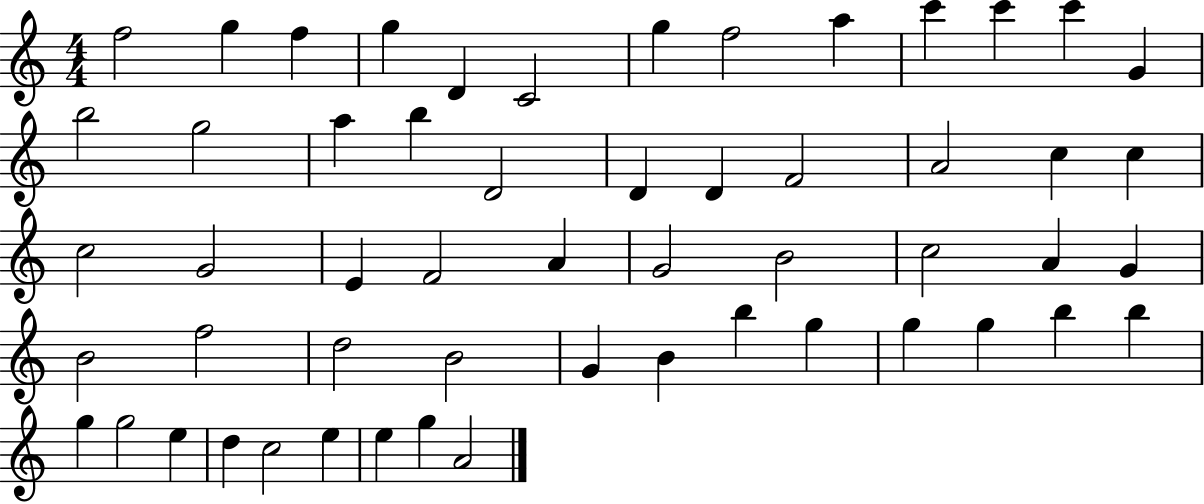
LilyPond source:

{
  \clef treble
  \numericTimeSignature
  \time 4/4
  \key c \major
  f''2 g''4 f''4 | g''4 d'4 c'2 | g''4 f''2 a''4 | c'''4 c'''4 c'''4 g'4 | \break b''2 g''2 | a''4 b''4 d'2 | d'4 d'4 f'2 | a'2 c''4 c''4 | \break c''2 g'2 | e'4 f'2 a'4 | g'2 b'2 | c''2 a'4 g'4 | \break b'2 f''2 | d''2 b'2 | g'4 b'4 b''4 g''4 | g''4 g''4 b''4 b''4 | \break g''4 g''2 e''4 | d''4 c''2 e''4 | e''4 g''4 a'2 | \bar "|."
}